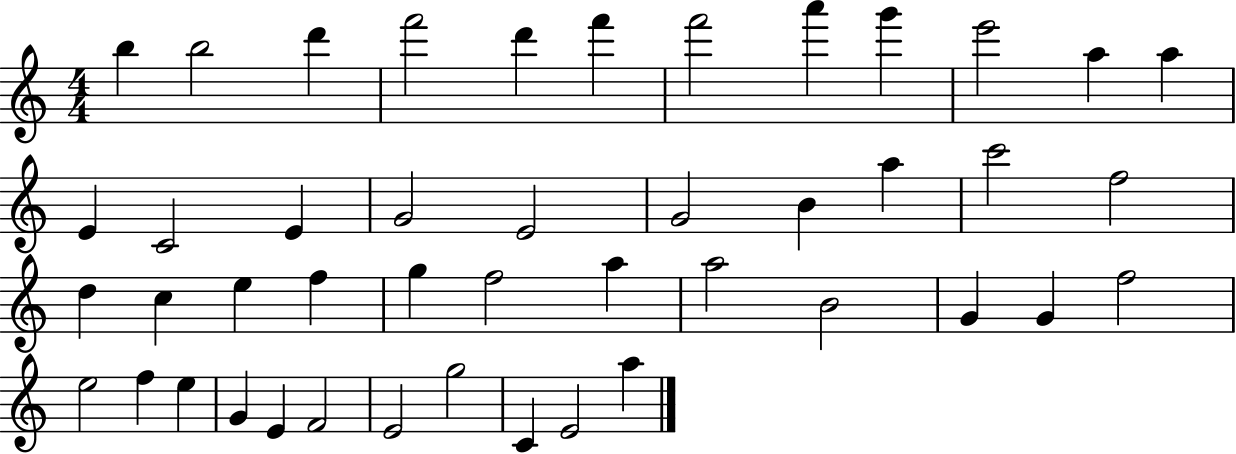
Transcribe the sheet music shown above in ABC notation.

X:1
T:
M:4/4
L:1/8
K:C
b2 b4 d'2 | f'4 d'2 f'2 | f'4 a'2 g'2 | e'4 a2 a2 |
E2 C4 E2 | G4 E4 | G4 B2 a2 | c'4 f4 |
d2 c2 e2 f2 | g2 f4 a2 | a4 B4 | G2 G2 f4 |
e4 f2 e2 | G2 E2 F4 | E4 g4 | C2 E4 a2 |]